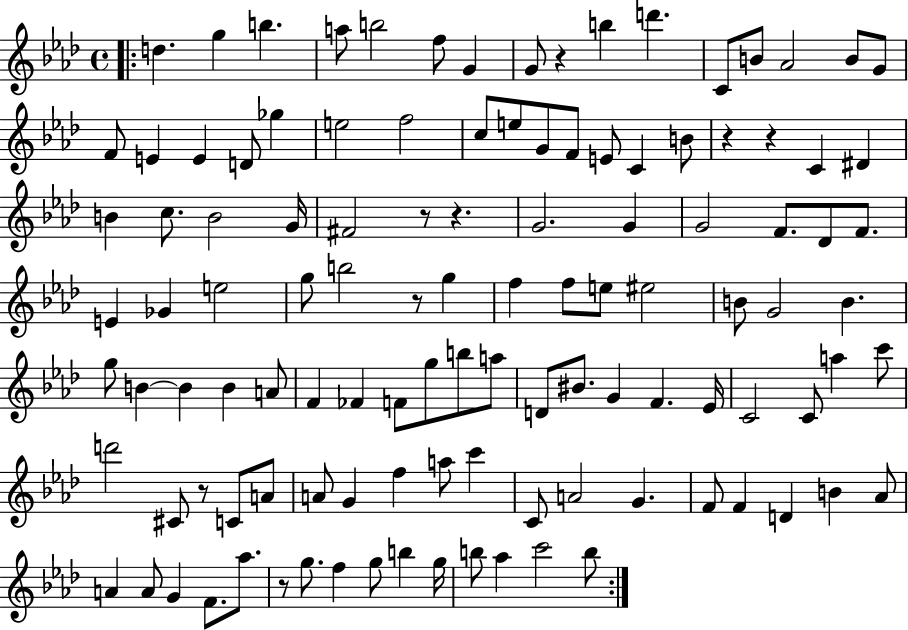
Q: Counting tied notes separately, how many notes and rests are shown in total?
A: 114